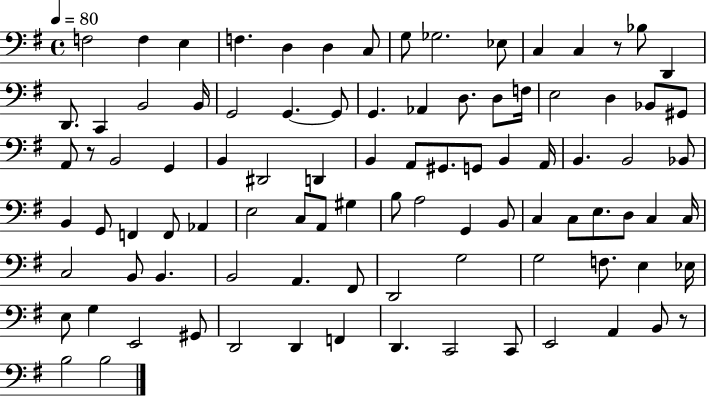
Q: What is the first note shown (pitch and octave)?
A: F3